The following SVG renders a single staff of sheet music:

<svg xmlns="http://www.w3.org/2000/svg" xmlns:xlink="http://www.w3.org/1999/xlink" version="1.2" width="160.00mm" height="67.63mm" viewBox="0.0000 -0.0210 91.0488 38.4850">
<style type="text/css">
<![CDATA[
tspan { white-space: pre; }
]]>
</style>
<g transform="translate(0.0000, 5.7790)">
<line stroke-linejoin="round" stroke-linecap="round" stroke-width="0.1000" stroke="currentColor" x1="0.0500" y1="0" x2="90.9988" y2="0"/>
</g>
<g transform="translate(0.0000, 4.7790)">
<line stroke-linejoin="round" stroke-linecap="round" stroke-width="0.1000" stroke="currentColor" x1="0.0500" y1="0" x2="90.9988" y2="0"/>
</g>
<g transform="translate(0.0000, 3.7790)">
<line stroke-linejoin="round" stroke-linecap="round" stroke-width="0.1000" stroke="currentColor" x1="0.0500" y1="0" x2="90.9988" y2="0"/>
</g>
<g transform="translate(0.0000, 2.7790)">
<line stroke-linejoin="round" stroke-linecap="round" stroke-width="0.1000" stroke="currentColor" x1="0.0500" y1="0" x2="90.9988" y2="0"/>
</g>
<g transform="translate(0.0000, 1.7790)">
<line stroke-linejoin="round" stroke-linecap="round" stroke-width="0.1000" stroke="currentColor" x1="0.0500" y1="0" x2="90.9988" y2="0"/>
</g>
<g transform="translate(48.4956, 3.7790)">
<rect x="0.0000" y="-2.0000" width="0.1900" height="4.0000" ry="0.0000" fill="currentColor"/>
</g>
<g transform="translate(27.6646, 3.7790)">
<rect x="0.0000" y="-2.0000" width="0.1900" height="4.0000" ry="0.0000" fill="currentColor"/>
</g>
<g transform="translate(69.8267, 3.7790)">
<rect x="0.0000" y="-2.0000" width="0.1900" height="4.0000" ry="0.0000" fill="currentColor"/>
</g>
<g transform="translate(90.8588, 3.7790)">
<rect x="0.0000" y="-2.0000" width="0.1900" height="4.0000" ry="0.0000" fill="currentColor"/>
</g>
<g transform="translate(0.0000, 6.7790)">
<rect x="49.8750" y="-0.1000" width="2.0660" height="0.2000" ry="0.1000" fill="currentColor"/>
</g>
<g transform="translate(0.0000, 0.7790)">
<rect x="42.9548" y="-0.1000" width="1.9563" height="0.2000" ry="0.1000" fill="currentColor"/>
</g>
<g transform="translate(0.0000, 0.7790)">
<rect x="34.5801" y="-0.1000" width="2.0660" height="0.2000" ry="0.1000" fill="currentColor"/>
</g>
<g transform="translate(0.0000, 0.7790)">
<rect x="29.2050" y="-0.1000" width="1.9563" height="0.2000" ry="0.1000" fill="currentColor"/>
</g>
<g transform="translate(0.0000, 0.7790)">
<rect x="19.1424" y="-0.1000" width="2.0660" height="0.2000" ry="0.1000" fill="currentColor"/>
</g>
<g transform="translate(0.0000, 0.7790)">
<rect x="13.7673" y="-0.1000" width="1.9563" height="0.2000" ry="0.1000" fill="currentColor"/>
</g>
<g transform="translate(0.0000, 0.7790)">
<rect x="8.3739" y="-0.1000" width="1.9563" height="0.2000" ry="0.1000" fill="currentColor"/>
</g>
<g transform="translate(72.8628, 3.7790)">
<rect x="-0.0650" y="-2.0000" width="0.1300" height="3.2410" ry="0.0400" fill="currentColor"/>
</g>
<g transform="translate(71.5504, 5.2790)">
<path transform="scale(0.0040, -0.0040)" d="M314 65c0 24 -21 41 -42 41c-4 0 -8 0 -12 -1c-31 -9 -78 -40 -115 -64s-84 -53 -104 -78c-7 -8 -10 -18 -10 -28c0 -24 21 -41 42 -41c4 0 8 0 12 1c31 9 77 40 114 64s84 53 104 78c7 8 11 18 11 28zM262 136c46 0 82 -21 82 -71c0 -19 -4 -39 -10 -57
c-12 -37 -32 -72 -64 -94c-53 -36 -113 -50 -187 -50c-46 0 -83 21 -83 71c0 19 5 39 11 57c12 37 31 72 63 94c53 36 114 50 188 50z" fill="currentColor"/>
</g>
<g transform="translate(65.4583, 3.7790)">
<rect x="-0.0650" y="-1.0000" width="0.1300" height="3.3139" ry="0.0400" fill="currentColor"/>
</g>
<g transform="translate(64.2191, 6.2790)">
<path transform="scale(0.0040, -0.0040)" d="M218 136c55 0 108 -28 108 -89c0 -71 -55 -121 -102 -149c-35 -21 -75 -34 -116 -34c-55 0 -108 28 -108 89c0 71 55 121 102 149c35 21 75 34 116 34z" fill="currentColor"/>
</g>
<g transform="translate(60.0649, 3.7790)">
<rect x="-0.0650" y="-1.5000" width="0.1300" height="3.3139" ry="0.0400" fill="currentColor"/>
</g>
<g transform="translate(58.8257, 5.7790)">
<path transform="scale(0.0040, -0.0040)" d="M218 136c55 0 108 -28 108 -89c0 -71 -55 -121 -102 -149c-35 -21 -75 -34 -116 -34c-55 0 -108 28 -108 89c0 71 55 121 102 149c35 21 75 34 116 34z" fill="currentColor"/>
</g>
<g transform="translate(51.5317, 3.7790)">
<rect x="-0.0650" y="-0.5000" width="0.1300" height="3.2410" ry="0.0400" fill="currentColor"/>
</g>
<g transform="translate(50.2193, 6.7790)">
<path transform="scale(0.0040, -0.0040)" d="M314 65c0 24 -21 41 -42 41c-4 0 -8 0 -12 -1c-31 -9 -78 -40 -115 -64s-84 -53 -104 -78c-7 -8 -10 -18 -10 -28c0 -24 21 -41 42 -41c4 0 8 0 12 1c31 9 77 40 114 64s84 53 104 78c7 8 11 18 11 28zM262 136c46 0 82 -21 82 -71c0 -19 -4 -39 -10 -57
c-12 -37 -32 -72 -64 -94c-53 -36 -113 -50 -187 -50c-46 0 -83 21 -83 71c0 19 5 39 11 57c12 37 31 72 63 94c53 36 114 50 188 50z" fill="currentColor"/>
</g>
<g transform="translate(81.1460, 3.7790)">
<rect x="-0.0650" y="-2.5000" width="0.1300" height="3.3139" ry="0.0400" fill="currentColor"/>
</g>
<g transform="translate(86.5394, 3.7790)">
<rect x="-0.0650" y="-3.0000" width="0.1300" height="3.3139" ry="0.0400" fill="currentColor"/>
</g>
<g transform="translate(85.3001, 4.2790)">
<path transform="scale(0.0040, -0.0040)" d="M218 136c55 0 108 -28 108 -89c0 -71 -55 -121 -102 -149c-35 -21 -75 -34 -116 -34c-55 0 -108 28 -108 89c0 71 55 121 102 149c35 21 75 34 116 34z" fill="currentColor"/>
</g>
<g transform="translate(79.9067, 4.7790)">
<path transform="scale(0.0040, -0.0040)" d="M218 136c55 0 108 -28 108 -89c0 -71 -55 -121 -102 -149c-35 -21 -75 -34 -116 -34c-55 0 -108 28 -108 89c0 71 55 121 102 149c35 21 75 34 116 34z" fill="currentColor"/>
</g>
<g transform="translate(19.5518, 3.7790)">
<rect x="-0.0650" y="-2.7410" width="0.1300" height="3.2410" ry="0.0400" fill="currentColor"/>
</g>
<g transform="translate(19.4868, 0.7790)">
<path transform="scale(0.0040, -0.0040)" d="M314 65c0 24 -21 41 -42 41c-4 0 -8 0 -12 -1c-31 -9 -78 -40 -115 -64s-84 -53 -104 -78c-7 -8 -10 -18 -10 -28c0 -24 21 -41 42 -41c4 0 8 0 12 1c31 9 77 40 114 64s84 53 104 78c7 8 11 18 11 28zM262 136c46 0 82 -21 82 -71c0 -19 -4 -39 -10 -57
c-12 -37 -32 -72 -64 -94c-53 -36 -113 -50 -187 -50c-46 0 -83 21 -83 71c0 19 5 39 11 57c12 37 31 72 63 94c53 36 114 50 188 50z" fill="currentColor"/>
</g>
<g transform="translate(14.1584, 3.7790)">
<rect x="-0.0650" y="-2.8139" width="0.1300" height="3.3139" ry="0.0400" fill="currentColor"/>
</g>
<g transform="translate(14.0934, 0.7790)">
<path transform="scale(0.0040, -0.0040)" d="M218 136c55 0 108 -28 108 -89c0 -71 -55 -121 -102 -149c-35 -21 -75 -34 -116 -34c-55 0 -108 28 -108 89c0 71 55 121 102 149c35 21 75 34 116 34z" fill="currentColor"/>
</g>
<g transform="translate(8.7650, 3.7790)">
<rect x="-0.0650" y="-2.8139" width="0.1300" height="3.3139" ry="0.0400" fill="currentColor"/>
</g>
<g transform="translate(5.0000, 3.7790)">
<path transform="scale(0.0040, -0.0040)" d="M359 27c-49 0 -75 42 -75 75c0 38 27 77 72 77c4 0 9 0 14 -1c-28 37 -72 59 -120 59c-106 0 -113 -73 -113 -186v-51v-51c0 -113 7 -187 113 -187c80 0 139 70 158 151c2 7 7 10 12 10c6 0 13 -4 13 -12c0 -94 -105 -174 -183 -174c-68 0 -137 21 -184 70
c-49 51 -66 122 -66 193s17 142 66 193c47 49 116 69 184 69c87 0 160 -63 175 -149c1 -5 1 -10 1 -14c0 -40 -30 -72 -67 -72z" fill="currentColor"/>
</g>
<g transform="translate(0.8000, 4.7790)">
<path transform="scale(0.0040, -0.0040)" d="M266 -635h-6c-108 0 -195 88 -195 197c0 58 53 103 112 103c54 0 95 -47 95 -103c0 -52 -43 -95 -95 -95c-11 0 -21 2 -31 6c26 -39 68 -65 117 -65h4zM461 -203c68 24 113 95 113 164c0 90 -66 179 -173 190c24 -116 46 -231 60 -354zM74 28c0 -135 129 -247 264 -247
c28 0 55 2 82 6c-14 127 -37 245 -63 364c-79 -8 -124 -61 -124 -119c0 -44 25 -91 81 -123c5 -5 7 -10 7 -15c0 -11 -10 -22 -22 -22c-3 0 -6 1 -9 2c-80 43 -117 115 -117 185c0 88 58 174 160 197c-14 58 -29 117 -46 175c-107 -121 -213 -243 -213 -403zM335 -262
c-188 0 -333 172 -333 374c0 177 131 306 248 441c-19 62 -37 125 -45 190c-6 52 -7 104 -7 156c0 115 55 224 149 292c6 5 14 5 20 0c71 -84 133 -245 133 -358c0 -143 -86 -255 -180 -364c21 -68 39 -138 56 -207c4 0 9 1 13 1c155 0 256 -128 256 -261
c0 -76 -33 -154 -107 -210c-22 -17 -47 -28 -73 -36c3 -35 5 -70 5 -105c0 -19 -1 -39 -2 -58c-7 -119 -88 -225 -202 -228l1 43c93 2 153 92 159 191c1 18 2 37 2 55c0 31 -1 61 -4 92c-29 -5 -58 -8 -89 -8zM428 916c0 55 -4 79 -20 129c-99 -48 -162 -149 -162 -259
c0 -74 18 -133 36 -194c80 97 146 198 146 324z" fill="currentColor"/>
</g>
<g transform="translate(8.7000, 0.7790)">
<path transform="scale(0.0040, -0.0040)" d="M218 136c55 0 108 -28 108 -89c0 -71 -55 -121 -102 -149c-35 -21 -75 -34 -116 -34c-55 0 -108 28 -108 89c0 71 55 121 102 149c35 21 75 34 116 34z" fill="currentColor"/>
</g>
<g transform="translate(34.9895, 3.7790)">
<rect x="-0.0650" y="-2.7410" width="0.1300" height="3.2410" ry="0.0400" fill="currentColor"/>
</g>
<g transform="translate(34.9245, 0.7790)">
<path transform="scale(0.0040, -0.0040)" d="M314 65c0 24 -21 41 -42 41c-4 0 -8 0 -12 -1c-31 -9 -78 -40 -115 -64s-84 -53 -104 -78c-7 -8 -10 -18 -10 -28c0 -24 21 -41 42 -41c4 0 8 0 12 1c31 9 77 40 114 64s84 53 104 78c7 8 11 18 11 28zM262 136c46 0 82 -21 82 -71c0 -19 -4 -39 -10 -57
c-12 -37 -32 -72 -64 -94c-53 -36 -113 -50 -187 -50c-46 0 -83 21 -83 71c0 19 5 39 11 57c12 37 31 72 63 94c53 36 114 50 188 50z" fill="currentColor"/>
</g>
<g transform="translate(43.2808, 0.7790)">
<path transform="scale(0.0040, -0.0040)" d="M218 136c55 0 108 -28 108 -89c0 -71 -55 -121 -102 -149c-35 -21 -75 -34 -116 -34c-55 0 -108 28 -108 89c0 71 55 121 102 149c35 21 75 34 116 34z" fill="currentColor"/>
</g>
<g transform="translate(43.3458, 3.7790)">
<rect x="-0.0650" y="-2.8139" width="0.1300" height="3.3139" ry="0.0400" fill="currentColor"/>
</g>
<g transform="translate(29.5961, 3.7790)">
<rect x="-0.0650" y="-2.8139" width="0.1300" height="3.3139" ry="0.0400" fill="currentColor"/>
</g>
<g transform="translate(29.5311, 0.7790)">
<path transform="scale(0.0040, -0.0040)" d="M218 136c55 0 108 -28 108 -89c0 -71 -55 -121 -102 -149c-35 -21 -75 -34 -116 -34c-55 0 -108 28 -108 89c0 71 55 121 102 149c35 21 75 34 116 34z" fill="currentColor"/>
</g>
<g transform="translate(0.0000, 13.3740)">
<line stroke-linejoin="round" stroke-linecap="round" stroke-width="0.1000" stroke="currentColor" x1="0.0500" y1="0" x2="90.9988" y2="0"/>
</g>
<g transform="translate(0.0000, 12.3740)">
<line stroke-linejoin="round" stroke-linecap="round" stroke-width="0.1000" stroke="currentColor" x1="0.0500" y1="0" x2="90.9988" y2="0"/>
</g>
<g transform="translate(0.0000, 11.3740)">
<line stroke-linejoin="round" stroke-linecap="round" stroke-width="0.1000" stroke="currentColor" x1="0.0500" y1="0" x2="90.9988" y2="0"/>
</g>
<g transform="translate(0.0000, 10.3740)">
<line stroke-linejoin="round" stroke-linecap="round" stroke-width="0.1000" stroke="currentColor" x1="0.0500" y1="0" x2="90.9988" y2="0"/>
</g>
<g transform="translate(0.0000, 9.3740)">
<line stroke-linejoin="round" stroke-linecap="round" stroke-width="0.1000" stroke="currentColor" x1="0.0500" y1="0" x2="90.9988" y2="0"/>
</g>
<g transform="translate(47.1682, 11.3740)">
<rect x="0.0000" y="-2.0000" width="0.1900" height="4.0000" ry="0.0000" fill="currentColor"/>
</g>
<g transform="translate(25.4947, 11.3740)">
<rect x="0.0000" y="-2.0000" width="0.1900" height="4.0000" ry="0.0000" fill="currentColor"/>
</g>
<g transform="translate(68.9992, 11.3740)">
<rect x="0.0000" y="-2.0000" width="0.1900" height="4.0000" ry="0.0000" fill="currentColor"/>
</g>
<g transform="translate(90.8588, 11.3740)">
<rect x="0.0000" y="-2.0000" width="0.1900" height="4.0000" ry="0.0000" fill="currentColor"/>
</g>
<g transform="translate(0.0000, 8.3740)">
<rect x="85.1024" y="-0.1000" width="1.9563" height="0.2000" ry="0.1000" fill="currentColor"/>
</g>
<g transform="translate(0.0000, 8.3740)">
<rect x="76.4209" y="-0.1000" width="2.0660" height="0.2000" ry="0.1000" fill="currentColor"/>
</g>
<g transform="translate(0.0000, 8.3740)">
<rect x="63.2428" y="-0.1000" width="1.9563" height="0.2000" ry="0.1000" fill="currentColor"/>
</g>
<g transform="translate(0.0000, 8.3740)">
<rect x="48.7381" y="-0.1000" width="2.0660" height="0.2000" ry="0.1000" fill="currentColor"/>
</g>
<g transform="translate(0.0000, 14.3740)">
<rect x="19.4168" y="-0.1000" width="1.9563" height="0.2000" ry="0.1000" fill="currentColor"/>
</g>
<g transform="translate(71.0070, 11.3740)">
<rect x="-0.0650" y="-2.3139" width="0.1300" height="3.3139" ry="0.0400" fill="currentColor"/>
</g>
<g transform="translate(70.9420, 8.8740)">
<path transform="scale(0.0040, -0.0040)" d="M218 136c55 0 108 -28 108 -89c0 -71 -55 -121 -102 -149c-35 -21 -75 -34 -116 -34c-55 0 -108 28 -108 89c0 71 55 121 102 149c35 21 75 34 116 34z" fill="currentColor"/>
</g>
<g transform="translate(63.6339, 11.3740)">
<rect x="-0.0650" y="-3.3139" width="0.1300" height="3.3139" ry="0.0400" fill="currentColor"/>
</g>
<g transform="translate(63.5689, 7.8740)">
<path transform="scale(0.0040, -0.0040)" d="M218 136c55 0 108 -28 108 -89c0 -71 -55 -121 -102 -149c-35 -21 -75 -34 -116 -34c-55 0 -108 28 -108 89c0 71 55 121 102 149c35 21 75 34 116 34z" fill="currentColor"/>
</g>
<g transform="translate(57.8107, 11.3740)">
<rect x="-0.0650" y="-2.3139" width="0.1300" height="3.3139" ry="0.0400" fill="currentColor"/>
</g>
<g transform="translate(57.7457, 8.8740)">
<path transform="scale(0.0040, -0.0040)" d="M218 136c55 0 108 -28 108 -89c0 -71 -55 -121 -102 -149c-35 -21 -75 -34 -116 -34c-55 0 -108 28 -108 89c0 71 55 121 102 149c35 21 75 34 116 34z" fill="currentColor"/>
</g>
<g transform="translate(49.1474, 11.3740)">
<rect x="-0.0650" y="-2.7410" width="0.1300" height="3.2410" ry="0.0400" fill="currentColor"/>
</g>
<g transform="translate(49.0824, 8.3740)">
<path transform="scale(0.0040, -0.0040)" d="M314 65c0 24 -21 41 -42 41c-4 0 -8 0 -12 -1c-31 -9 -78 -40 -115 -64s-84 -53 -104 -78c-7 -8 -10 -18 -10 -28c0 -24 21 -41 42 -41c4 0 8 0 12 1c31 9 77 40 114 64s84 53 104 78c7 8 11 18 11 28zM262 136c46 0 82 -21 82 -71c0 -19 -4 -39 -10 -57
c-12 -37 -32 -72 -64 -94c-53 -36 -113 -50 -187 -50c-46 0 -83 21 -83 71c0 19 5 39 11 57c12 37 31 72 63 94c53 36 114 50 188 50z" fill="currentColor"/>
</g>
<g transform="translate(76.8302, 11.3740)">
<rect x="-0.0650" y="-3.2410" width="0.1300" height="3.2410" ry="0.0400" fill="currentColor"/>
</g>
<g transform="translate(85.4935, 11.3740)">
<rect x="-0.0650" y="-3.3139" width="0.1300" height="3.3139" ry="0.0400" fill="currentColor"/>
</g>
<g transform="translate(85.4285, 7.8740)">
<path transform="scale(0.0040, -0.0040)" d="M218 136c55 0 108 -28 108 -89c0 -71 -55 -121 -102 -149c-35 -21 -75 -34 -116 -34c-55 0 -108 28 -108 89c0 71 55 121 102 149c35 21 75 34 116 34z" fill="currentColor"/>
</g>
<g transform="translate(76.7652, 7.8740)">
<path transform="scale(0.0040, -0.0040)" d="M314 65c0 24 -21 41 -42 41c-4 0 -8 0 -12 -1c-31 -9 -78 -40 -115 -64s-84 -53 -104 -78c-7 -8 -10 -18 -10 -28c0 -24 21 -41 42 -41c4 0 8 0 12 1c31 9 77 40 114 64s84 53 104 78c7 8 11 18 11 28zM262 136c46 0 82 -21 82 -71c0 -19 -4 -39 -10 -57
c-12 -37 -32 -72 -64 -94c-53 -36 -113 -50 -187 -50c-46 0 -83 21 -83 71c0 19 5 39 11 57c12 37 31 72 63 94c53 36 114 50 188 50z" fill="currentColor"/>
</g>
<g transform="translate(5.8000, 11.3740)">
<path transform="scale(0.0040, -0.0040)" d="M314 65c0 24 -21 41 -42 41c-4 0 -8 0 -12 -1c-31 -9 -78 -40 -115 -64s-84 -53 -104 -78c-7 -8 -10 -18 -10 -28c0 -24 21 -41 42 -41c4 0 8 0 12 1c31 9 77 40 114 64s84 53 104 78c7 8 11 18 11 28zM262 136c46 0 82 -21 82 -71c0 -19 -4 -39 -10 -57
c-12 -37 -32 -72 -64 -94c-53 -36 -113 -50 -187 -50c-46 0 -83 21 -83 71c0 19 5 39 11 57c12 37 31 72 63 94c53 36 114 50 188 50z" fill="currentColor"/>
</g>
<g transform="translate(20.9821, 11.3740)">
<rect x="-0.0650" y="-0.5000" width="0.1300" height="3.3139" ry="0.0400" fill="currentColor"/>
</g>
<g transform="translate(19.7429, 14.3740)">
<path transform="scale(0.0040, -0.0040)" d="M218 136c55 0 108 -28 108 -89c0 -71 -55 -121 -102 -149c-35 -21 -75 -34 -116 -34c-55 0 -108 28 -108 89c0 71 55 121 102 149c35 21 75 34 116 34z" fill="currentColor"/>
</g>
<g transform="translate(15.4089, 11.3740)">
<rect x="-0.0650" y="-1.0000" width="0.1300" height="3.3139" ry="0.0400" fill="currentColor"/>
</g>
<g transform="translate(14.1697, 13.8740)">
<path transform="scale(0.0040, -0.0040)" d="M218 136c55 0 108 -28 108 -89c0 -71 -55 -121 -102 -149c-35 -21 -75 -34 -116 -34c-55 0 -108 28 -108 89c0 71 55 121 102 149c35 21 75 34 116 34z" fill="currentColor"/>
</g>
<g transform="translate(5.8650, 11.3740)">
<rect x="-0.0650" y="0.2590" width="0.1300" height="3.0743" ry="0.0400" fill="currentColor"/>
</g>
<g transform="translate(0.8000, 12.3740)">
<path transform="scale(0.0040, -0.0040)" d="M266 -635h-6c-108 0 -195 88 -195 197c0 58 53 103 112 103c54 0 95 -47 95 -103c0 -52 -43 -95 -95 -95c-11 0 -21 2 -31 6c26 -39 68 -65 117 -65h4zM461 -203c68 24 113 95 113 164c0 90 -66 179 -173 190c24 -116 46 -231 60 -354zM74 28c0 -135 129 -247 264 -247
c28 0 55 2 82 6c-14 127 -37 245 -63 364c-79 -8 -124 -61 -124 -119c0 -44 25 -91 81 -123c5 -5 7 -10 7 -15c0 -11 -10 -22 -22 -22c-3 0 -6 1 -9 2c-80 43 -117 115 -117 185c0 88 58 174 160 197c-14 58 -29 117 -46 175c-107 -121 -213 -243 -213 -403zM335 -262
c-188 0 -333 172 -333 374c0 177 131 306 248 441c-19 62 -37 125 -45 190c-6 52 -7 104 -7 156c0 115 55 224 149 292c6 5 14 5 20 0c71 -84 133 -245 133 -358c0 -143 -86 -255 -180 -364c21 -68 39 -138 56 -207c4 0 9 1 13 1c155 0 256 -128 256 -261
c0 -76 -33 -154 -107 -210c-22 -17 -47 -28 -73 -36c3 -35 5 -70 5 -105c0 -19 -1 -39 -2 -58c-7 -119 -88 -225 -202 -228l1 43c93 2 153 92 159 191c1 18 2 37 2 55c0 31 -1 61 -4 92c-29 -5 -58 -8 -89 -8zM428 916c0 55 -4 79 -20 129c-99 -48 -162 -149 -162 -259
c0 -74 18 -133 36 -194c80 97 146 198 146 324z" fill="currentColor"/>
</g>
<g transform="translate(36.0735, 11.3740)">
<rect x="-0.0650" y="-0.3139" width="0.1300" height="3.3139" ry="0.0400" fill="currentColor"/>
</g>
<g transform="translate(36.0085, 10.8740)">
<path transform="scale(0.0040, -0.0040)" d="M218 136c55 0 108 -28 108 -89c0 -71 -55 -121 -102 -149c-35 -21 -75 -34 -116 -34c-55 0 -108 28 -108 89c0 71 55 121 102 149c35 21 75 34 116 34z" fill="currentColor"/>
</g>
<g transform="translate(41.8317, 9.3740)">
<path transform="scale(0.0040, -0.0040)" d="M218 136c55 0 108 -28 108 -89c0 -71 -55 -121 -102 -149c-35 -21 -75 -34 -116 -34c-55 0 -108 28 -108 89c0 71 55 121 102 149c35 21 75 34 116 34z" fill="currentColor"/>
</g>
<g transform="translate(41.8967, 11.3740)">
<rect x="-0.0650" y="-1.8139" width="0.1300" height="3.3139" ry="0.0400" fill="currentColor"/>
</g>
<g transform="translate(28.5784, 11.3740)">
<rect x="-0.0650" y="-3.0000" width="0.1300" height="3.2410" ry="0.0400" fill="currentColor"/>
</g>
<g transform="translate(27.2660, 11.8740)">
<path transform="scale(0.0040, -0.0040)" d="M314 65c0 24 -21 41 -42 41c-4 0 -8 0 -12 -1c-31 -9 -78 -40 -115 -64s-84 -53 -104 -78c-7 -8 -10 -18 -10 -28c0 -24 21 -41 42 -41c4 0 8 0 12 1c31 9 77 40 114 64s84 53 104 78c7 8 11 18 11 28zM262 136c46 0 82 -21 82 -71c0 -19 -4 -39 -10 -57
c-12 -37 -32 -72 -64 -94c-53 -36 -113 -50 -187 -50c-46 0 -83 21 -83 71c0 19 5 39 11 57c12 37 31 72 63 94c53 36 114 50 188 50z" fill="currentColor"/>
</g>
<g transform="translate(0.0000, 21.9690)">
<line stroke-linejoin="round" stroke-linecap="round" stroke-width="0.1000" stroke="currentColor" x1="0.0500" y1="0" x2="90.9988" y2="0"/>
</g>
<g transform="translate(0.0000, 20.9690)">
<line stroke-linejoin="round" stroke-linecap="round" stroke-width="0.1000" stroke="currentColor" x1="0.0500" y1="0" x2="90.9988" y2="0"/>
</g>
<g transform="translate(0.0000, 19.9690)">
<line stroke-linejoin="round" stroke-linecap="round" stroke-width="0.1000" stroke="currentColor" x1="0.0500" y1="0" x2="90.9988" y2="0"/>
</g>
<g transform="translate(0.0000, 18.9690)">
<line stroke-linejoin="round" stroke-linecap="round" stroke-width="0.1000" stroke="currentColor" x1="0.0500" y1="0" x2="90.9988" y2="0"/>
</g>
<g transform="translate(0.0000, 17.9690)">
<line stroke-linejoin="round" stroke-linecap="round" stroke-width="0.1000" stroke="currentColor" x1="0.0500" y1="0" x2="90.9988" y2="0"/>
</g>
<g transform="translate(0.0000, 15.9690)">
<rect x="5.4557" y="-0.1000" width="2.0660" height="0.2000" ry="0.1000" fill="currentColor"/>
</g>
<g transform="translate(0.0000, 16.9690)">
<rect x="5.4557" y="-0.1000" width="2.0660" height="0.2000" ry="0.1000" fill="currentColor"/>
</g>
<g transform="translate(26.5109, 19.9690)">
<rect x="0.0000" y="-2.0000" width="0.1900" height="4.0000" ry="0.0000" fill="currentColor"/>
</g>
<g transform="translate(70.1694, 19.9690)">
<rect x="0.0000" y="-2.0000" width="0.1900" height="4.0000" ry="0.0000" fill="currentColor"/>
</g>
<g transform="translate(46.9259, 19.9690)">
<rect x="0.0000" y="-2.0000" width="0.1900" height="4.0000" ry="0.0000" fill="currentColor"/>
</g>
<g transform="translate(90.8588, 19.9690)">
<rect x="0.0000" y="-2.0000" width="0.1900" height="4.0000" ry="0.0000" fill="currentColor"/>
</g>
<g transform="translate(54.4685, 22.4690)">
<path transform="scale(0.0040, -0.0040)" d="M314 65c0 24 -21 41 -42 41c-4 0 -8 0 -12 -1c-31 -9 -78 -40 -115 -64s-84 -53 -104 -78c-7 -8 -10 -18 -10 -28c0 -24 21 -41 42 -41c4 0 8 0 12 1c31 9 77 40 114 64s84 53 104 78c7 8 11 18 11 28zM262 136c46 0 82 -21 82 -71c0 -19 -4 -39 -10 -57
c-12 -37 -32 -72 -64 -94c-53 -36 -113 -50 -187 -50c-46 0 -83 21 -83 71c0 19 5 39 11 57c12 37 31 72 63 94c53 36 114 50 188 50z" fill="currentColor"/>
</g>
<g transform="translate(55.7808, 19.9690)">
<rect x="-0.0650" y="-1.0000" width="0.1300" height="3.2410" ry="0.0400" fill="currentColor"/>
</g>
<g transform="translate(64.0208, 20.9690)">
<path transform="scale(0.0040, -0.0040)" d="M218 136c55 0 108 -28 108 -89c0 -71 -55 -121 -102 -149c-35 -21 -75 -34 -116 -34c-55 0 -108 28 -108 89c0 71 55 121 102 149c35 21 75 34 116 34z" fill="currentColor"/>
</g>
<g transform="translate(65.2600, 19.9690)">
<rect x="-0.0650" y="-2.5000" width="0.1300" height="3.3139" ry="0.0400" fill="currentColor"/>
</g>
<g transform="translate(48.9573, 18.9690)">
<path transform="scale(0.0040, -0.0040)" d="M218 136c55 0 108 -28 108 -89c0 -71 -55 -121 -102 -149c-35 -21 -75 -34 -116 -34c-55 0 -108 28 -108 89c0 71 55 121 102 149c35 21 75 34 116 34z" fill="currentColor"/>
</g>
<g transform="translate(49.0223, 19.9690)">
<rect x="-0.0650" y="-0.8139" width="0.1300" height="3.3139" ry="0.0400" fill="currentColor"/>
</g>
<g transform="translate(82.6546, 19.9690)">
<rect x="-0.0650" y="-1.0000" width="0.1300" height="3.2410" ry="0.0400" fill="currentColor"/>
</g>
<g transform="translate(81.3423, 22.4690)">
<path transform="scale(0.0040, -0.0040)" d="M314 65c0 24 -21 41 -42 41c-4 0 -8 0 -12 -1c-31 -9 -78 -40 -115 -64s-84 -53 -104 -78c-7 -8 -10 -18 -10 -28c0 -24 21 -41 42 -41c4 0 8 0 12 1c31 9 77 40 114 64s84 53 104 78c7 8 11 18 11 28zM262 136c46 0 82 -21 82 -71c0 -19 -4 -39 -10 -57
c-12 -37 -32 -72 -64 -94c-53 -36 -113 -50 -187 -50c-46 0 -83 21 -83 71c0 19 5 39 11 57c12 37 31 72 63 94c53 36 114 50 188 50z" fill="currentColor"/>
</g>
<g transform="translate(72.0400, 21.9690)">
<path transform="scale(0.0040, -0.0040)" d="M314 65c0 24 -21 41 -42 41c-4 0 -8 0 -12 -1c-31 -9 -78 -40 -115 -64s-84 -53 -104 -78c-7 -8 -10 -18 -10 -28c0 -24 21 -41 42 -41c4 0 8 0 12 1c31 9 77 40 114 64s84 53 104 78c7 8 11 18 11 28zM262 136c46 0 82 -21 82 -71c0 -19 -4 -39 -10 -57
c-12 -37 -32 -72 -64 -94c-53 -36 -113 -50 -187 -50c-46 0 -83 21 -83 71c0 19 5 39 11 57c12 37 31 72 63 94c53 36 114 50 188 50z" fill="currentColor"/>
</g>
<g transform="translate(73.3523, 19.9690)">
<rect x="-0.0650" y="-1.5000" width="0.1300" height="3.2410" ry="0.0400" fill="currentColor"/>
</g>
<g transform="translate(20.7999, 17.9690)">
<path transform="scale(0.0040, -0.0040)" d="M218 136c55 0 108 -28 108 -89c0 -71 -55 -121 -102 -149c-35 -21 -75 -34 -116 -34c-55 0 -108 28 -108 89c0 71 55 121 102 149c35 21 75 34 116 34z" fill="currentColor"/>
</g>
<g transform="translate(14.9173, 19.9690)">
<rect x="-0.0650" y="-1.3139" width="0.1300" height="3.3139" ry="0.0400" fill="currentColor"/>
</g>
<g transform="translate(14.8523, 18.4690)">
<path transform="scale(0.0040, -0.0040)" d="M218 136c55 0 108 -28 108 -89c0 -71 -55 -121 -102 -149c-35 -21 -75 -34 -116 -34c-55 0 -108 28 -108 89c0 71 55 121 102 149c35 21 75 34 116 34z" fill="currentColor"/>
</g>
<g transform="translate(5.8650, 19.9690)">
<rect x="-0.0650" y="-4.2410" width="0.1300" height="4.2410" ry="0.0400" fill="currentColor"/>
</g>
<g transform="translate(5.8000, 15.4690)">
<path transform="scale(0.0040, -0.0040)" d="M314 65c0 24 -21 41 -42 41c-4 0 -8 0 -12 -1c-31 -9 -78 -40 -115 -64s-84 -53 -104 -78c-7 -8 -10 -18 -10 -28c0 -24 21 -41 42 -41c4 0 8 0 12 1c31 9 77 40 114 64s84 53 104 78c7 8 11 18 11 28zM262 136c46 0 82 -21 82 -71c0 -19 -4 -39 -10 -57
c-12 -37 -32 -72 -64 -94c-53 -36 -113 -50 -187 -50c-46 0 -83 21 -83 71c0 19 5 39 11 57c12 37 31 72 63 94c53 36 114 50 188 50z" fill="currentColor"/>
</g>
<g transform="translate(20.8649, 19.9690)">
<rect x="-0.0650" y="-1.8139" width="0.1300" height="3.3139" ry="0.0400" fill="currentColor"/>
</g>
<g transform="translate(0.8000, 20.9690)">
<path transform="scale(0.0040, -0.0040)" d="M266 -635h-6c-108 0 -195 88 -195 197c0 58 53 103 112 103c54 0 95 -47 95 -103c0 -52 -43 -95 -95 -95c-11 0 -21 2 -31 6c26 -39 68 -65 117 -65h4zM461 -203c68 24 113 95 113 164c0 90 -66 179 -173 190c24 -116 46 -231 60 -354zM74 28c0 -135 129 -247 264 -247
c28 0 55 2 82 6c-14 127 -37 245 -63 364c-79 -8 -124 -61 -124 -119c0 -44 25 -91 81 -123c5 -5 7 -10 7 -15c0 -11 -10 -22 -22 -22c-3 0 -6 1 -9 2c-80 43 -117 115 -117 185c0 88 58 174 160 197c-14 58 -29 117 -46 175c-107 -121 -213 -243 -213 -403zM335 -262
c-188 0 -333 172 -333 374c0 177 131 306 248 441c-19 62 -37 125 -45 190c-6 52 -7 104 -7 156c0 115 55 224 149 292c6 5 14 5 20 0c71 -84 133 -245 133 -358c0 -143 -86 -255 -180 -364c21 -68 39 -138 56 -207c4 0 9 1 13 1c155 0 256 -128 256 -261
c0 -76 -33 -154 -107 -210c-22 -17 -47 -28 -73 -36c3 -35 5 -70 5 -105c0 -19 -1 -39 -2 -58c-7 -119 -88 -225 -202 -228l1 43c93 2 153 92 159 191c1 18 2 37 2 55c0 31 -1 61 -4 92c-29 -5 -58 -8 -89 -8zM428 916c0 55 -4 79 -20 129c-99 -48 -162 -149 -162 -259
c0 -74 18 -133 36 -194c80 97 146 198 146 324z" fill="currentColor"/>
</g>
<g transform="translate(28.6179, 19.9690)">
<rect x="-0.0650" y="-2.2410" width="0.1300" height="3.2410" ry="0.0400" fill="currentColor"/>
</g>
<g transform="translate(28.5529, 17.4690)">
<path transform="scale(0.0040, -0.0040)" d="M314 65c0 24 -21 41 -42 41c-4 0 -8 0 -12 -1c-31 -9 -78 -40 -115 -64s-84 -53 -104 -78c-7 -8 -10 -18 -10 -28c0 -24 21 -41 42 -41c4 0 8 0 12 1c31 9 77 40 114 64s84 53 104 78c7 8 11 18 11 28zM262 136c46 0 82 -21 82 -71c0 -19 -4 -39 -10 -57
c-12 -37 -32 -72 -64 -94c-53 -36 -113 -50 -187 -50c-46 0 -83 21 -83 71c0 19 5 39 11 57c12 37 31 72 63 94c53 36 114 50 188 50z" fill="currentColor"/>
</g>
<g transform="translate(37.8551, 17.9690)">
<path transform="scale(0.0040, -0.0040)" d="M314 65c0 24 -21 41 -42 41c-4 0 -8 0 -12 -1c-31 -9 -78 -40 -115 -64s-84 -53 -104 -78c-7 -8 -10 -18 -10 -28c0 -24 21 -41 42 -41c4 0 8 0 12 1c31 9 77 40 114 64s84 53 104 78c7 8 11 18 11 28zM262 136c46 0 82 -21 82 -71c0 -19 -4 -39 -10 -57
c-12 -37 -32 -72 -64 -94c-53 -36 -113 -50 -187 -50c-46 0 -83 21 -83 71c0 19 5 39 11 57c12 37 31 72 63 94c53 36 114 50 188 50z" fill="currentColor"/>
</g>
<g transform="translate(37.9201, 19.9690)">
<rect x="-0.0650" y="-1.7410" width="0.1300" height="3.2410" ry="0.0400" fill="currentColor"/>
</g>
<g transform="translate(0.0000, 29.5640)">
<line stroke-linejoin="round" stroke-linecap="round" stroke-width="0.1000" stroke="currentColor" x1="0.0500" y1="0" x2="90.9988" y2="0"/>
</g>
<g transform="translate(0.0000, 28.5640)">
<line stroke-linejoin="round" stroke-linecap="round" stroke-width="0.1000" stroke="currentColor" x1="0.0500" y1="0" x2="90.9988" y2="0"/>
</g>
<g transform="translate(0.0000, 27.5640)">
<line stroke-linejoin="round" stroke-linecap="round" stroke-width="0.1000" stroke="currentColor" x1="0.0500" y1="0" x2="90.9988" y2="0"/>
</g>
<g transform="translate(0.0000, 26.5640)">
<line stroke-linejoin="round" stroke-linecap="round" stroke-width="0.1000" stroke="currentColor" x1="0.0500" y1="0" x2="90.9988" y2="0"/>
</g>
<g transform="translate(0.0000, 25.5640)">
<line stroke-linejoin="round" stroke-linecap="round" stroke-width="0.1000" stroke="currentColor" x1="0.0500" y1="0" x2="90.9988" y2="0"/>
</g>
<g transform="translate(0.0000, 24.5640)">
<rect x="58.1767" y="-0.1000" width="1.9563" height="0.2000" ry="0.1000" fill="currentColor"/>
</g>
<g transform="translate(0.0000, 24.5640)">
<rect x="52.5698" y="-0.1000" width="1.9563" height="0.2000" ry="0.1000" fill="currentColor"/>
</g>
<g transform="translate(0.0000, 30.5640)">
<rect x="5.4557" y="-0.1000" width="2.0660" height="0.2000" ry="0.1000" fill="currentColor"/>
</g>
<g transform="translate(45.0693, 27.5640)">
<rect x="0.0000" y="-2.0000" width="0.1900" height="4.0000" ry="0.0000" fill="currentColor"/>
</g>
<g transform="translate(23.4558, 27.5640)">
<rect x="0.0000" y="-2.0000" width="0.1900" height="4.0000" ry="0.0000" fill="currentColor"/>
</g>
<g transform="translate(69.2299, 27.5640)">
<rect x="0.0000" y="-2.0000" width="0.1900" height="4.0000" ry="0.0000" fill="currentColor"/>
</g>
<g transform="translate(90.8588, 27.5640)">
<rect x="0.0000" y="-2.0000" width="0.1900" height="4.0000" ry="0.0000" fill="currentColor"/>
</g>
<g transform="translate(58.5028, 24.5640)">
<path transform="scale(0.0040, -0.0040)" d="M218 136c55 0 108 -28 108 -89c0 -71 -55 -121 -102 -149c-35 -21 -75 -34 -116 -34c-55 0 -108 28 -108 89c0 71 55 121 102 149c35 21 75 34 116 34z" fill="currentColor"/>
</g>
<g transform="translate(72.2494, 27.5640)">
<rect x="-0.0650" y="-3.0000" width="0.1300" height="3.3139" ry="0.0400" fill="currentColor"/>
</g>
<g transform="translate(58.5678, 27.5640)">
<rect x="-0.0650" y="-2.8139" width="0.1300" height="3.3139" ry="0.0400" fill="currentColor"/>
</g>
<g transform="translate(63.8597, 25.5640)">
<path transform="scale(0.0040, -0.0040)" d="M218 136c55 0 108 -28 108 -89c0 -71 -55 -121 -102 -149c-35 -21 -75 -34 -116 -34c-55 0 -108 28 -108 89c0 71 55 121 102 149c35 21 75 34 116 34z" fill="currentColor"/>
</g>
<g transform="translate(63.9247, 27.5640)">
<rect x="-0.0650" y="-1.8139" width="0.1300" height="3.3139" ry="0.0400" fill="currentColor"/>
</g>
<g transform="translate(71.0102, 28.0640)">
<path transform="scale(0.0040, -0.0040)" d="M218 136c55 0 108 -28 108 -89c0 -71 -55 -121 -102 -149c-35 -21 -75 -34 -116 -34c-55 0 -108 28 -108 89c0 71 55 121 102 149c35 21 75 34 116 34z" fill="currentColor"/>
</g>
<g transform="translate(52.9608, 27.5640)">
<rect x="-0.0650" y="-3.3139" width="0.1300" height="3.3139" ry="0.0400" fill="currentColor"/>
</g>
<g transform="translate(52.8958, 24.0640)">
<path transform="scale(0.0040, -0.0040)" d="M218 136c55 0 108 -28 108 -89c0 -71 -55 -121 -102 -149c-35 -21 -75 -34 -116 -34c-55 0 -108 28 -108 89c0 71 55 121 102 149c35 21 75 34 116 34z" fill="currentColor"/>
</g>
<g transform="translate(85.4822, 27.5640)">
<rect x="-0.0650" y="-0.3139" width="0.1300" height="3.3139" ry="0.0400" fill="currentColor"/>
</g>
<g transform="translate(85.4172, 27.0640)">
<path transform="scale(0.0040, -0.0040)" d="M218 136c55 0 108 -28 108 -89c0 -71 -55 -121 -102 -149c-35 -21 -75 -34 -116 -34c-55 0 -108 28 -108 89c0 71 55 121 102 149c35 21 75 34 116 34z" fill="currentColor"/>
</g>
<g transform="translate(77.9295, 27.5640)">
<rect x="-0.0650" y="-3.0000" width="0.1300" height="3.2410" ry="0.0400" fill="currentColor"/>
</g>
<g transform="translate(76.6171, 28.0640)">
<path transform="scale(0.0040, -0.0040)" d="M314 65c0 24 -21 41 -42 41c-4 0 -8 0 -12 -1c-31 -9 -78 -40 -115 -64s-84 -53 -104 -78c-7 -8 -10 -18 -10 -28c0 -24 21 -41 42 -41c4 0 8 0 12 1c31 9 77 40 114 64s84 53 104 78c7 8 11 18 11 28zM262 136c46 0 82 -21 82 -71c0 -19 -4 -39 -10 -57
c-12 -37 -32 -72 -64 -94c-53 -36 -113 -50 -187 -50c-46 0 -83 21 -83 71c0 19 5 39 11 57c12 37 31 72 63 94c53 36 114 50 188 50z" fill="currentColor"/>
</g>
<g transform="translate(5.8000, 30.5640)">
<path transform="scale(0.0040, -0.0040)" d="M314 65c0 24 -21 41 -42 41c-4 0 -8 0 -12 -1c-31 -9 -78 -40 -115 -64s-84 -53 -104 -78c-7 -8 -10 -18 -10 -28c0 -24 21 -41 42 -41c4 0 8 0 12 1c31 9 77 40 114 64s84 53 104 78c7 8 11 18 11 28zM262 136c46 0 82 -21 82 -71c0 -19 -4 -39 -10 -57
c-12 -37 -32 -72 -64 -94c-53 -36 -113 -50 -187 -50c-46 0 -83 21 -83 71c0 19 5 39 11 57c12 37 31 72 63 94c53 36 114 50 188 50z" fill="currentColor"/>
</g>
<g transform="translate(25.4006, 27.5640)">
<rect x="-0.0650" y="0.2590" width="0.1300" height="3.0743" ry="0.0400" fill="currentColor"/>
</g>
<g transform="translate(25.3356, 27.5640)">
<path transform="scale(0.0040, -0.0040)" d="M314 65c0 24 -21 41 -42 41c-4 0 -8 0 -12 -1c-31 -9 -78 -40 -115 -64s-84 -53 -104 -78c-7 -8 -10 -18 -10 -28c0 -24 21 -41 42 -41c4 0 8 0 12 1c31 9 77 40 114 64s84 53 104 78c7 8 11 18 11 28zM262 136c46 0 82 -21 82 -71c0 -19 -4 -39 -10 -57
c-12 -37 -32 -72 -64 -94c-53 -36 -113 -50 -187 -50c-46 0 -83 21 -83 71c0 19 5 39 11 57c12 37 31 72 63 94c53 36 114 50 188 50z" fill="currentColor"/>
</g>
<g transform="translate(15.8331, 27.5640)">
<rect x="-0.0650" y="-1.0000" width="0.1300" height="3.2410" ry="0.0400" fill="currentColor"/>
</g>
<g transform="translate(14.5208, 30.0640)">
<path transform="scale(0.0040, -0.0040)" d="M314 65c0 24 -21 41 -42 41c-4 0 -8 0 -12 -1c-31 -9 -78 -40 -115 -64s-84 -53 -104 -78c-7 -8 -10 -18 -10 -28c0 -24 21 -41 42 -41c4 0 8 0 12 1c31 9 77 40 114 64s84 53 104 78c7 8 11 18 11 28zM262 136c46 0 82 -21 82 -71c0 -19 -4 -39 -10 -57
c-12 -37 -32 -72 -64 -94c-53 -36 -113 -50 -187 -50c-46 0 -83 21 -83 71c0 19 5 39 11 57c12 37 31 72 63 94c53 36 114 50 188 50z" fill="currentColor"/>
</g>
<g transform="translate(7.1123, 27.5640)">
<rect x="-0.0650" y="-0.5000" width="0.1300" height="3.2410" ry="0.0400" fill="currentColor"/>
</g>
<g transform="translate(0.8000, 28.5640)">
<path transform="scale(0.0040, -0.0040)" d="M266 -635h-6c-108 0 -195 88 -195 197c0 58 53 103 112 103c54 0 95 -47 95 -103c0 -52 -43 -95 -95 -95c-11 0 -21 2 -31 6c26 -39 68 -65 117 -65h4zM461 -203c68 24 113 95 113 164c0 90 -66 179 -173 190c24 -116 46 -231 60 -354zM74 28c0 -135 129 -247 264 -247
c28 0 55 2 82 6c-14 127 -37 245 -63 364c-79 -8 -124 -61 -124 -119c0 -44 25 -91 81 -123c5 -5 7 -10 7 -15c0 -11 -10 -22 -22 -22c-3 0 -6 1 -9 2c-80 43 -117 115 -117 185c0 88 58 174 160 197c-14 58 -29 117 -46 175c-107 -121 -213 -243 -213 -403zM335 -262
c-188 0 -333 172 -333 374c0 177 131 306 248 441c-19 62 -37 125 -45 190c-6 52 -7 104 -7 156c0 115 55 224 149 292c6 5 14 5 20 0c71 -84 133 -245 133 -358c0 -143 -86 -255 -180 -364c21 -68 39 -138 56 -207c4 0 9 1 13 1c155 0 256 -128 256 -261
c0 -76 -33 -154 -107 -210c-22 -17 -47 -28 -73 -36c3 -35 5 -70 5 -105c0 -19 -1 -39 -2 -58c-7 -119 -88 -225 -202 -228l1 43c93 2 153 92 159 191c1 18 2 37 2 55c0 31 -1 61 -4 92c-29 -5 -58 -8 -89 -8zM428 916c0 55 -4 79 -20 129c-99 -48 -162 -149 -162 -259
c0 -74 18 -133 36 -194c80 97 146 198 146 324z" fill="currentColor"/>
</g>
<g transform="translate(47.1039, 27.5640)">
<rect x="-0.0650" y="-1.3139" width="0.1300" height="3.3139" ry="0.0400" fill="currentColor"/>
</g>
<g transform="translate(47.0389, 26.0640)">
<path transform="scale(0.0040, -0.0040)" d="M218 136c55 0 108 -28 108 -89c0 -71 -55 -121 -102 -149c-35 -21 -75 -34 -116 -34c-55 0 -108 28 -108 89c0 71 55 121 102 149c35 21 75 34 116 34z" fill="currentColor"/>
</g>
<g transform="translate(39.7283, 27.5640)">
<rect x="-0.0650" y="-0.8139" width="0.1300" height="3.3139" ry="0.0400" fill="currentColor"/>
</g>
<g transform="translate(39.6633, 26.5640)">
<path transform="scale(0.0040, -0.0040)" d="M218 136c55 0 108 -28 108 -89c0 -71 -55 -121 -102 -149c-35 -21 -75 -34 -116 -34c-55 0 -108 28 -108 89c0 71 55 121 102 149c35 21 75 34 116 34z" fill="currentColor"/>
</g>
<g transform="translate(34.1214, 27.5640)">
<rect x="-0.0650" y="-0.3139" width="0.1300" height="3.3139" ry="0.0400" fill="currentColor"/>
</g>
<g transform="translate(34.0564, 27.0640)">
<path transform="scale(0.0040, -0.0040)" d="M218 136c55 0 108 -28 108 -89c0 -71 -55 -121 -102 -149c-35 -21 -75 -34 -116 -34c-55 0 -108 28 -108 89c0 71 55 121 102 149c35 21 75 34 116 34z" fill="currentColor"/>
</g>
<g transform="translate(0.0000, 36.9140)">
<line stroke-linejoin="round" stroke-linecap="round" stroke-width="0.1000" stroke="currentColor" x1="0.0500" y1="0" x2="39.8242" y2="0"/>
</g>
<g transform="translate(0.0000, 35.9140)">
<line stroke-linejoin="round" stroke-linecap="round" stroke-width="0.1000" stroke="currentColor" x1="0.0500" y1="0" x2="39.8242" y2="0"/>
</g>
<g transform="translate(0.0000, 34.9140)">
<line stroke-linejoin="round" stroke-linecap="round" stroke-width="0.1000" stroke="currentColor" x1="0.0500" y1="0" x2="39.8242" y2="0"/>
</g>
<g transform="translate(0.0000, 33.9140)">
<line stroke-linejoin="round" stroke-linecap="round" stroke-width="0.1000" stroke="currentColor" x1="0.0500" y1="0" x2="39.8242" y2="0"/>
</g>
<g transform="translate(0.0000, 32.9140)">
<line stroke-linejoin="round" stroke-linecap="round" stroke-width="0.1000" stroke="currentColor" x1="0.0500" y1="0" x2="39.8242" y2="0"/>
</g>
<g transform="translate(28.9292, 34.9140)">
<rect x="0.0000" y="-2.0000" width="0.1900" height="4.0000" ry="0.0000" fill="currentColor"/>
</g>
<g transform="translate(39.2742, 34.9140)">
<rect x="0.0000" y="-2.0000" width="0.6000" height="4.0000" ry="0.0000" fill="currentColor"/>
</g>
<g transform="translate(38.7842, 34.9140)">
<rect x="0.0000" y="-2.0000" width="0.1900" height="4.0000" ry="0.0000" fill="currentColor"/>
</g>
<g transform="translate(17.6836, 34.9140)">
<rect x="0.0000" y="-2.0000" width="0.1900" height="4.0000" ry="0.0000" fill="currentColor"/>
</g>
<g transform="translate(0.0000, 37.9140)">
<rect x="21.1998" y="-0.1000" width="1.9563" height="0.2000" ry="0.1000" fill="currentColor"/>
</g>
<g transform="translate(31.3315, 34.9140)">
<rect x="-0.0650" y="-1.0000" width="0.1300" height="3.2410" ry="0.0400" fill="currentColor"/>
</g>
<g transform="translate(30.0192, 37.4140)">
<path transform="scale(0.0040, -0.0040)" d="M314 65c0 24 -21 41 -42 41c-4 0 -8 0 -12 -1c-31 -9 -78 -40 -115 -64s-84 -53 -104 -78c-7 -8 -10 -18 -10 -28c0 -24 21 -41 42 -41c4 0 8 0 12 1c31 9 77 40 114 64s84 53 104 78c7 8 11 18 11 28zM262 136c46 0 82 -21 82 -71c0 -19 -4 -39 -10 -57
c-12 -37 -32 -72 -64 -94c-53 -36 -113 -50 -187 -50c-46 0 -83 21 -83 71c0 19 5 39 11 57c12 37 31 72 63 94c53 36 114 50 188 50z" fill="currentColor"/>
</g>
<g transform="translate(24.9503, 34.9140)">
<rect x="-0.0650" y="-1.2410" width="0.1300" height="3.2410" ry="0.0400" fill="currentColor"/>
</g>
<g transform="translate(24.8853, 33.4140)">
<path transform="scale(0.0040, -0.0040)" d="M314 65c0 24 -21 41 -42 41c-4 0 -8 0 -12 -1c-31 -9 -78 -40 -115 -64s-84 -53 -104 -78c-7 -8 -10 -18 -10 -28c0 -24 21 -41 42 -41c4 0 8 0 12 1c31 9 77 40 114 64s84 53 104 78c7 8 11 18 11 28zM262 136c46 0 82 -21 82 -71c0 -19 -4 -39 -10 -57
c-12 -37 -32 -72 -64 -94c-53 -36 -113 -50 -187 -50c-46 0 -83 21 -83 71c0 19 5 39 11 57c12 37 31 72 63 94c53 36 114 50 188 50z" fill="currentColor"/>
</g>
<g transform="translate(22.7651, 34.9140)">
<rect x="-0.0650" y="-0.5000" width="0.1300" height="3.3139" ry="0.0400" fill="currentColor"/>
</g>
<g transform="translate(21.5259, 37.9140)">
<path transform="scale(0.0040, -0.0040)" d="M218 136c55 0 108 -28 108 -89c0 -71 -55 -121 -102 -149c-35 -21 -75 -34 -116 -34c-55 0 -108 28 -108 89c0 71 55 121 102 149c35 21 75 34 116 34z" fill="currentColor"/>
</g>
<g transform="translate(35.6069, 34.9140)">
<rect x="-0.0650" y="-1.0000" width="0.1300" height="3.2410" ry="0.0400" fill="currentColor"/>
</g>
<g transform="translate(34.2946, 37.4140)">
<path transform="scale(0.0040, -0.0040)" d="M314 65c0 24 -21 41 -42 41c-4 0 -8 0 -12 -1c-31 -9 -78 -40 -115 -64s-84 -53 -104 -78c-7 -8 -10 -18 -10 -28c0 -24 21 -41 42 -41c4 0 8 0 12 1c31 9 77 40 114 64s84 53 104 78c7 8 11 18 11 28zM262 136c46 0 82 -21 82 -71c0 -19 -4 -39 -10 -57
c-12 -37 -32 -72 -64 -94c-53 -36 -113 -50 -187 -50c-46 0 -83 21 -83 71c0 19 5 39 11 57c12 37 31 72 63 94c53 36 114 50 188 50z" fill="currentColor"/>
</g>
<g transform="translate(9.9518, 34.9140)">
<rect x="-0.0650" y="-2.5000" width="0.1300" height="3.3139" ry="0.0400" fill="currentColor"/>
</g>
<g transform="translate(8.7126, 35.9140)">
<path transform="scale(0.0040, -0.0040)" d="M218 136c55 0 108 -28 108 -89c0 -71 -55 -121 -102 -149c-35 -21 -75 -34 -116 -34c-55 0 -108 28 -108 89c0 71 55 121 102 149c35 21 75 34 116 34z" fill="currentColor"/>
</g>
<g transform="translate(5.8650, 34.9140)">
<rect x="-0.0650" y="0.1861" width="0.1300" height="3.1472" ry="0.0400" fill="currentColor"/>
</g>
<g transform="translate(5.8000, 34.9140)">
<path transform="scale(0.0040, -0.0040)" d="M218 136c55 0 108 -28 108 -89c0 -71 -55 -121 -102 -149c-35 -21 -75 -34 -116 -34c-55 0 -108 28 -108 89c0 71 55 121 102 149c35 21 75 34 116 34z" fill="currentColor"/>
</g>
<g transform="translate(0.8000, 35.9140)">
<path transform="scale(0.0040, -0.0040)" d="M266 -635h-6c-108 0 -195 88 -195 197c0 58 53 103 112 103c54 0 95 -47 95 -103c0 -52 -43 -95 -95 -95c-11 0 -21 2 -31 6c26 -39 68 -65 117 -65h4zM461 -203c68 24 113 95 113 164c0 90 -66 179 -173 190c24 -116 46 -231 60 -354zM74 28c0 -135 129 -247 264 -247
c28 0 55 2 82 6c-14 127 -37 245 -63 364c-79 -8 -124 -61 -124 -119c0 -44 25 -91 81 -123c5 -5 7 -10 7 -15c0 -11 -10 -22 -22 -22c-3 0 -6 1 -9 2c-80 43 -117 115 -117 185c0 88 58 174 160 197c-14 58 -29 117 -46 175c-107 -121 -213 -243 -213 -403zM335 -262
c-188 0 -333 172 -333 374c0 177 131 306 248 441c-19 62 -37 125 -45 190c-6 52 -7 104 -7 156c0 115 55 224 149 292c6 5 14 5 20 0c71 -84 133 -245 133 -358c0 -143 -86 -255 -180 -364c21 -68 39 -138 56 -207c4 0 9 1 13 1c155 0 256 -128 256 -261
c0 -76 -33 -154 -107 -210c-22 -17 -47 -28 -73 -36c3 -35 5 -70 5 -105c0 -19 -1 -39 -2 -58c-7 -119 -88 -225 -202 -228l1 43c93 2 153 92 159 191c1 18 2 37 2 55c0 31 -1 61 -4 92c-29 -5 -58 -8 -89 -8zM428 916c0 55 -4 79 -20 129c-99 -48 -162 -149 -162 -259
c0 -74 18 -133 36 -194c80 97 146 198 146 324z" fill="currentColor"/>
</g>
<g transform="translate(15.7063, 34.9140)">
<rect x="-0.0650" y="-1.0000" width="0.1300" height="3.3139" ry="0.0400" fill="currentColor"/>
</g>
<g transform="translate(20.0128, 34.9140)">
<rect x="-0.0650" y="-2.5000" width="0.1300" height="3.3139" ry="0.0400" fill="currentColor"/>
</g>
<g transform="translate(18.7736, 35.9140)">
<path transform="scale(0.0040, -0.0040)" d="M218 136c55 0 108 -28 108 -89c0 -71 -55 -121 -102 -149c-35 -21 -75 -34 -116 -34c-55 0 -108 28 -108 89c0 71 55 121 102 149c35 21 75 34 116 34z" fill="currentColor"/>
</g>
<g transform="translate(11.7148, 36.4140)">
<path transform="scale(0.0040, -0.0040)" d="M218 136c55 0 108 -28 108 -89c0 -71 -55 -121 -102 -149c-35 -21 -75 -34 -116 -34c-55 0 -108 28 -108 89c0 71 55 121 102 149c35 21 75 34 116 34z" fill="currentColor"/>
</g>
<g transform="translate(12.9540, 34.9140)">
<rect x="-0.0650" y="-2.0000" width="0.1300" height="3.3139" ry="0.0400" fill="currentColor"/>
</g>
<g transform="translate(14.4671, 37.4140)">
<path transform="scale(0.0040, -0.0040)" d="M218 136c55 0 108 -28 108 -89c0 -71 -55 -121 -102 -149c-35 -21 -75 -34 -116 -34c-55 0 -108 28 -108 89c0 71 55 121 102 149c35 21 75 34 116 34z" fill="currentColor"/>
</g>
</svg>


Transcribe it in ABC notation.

X:1
T:
M:C
L:1/8
K:C
a2 a2 a4 | a2 a4 a2 | C4 E2 D2 | F4 G2 A2 |
B4 D2 C2 | A4 c2 f2 | a4 g2 b2 | g2 b4 b2 |
d'4 e2 f2 | g4 f4 | d2 D4 G2 | E4 D4 |
C4 D4 | B4 c2 d2 | e2 b2 a2 f2 | A2 A4 c2 |
B2 G2 F2 D2 | G2 C2 e4 | D4 D4 |]